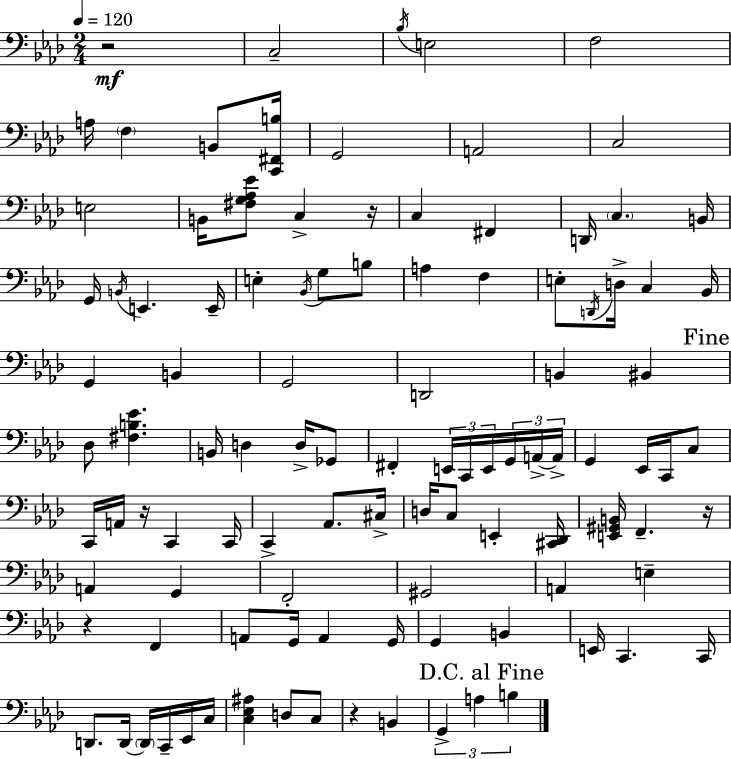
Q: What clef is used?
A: bass